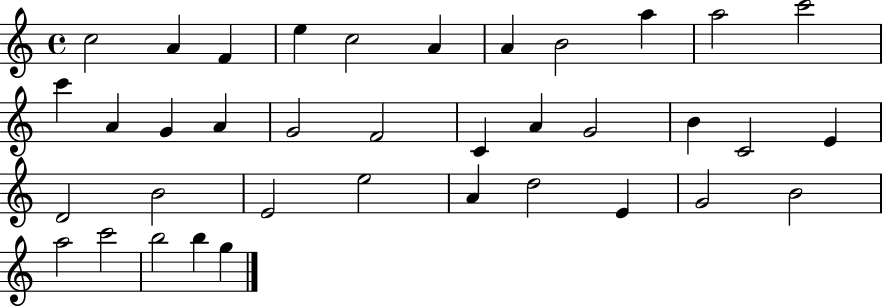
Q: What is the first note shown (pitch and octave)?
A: C5